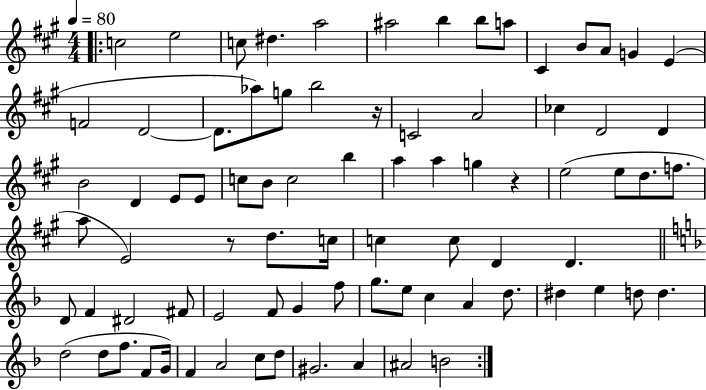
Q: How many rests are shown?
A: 3